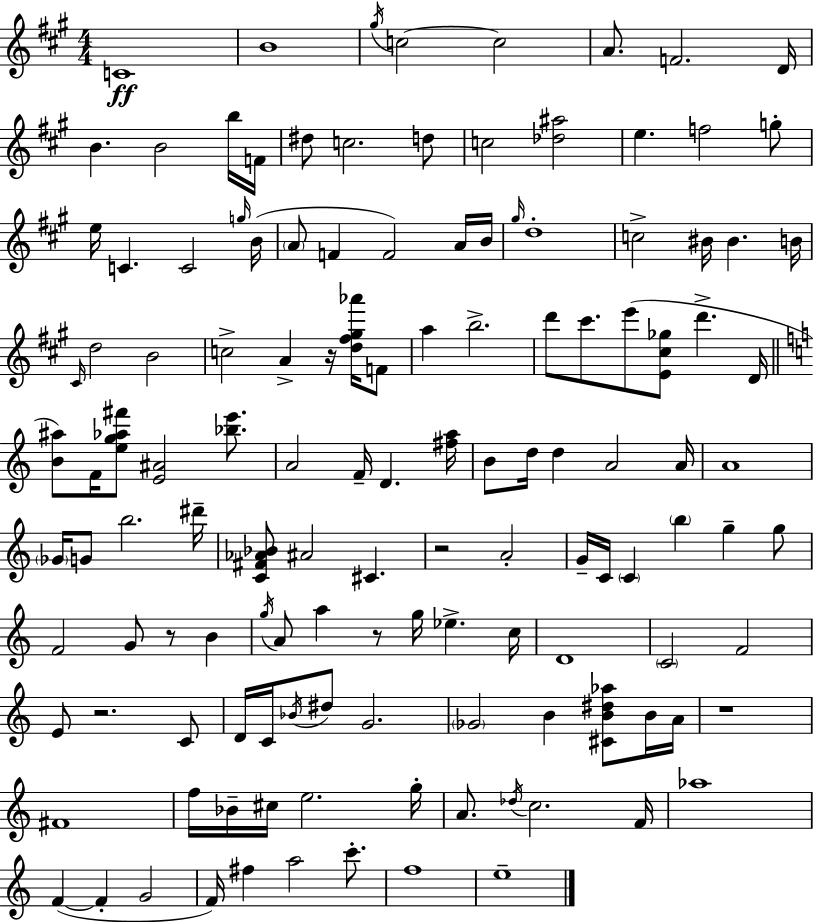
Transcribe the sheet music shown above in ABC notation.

X:1
T:
M:4/4
L:1/8
K:A
!ff!=C8 | B8 | {/g/2} =c4- =c4 | A3/2 =F6 D/2 |
B3 B4 b/2 =F/2 | ^d =c6 =d | =c4 [_d^a]4 | e3 =f4 .=g |
e/2 =C3 =C4 {=g/2} (B/2 | A =F2 =F4) A/2 B/2 | {g/2} .d8 | !accent!=c4 ^B/2 ^B3 =B/2 |
{C/2} d4 B4 | !accent!=c4 !accent!A2 z/2 [dfg_a']/2 =F | a2 !accent!b6 | d' c'3/2 (e' [Ec_g] !accent!d'3 D/2 ||
K:Am
[B^a]) F/2 [eg_a^f'] [E^A]4 [_be']3/2 | A4 !tenuto!F/2 D3 [^fa]/2 | B d/2 d2 A4 A/2 | A8 |
_G/2 =G b6 !tenuto!^d'/2 | [C^F_A_B] ^A4 ^C3 | z4 .A4 | !tenuto!G/2 C/2 C2 b2 !tenuto!g2 g |
F4 G z B2 | {/g/2} A a2 z g/2 !accent!_e3 c/2 | D8 | C4 F4 |
E z6 C | D/2 C/2 {/_B/2} ^d G6 | _G4 B2 [^CB^d_a] B/2 =A/2 | z8 |
^F8 | f/2 !tenuto!_B/2 ^c/2 e6 .g/2 | A3/2 {/_d/2} c6 F/2 | _a8 |
(F2- .F2 G4 | F/2) ^f2 a4 .c'3/2 | f8 | !tenuto!e8 |]